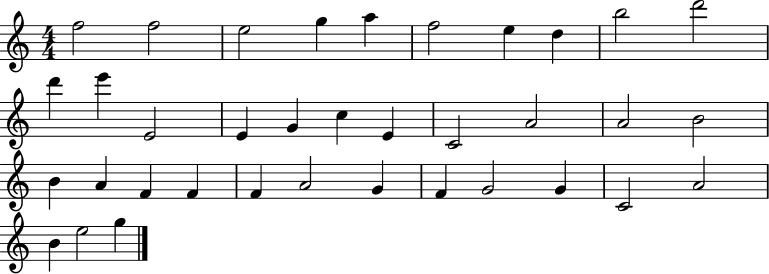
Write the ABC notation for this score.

X:1
T:
M:4/4
L:1/8
K:C
f4 f4 | e4 g2 a2 | f4 e2 d2 | b4 d'4 |
d'2 e'2 E4 | E2 G2 c2 E2 | C4 A4 | A4 B4 |
B2 A2 F2 F2 | F2 A4 G2 | F2 G4 G2 | C4 A4 |
B2 e4 g2 |]